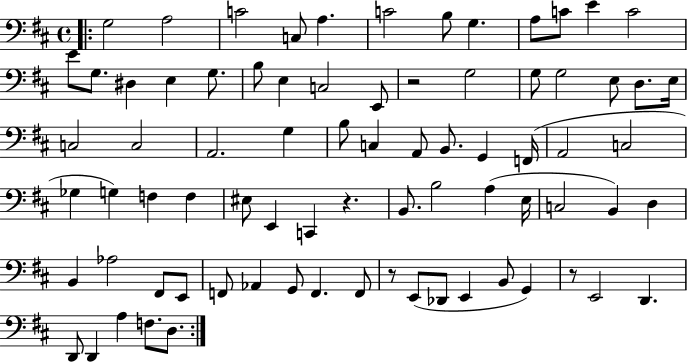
G3/h A3/h C4/h C3/e A3/q. C4/h B3/e G3/q. A3/e C4/e E4/q C4/h E4/e G3/e. D#3/q E3/q G3/e. B3/e E3/q C3/h E2/e R/h G3/h G3/e G3/h E3/e D3/e. E3/s C3/h C3/h A2/h. G3/q B3/e C3/q A2/e B2/e. G2/q F2/s A2/h C3/h Gb3/q G3/q F3/q F3/q E#3/e E2/q C2/q R/q. B2/e. B3/h A3/q E3/s C3/h B2/q D3/q B2/q Ab3/h F#2/e E2/e F2/e Ab2/q G2/e F2/q. F2/e R/e E2/e Db2/e E2/q B2/e G2/q R/e E2/h D2/q. D2/e D2/q A3/q F3/e. D3/e.